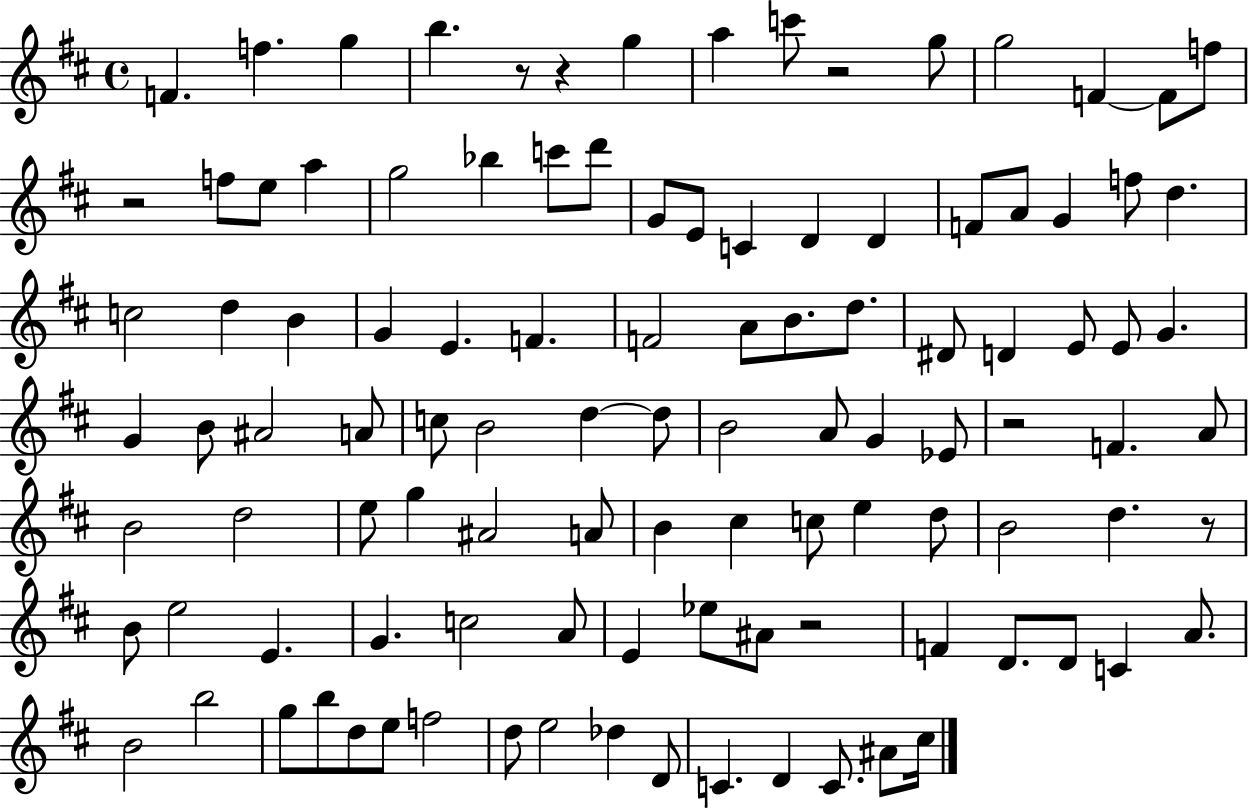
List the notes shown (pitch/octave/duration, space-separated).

F4/q. F5/q. G5/q B5/q. R/e R/q G5/q A5/q C6/e R/h G5/e G5/h F4/q F4/e F5/e R/h F5/e E5/e A5/q G5/h Bb5/q C6/e D6/e G4/e E4/e C4/q D4/q D4/q F4/e A4/e G4/q F5/e D5/q. C5/h D5/q B4/q G4/q E4/q. F4/q. F4/h A4/e B4/e. D5/e. D#4/e D4/q E4/e E4/e G4/q. G4/q B4/e A#4/h A4/e C5/e B4/h D5/q D5/e B4/h A4/e G4/q Eb4/e R/h F4/q. A4/e B4/h D5/h E5/e G5/q A#4/h A4/e B4/q C#5/q C5/e E5/q D5/e B4/h D5/q. R/e B4/e E5/h E4/q. G4/q. C5/h A4/e E4/q Eb5/e A#4/e R/h F4/q D4/e. D4/e C4/q A4/e. B4/h B5/h G5/e B5/e D5/e E5/e F5/h D5/e E5/h Db5/q D4/e C4/q. D4/q C4/e. A#4/e C#5/s